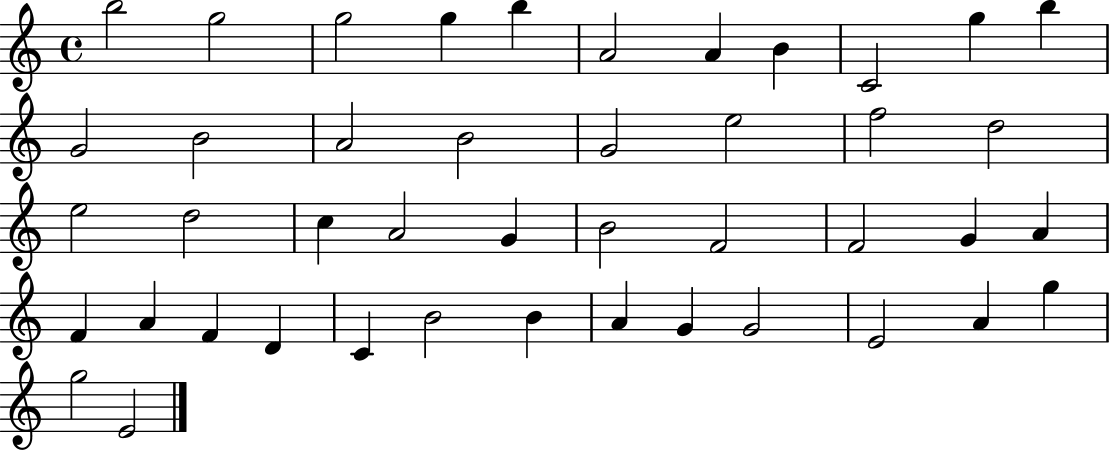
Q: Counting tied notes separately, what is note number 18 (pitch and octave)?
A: F5